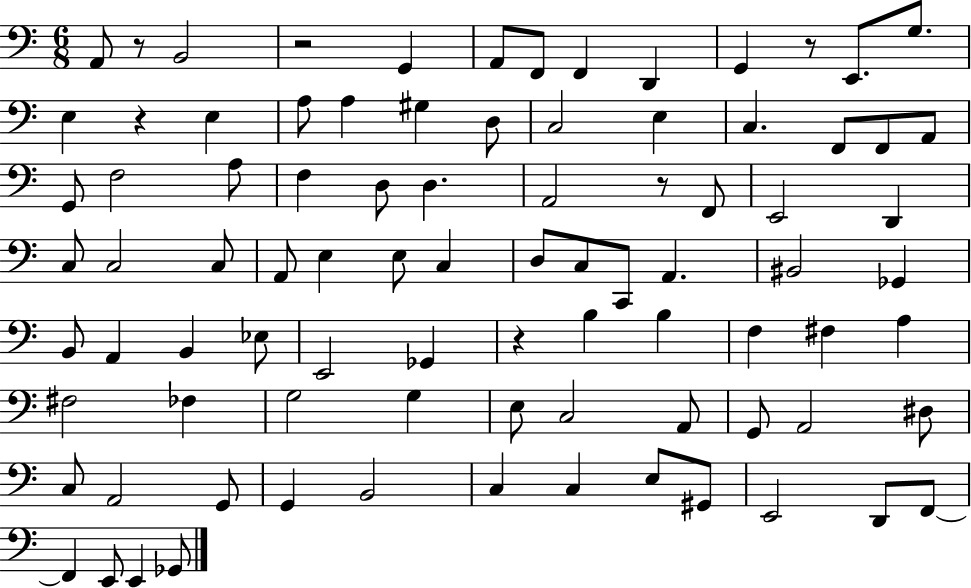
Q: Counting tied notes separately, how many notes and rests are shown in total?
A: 88